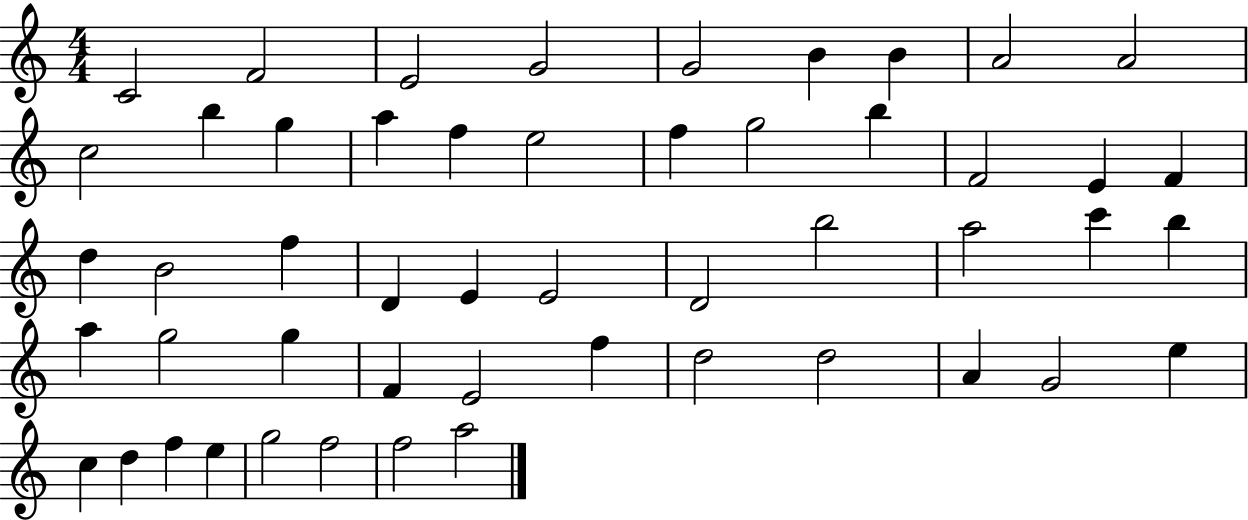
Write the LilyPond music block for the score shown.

{
  \clef treble
  \numericTimeSignature
  \time 4/4
  \key c \major
  c'2 f'2 | e'2 g'2 | g'2 b'4 b'4 | a'2 a'2 | \break c''2 b''4 g''4 | a''4 f''4 e''2 | f''4 g''2 b''4 | f'2 e'4 f'4 | \break d''4 b'2 f''4 | d'4 e'4 e'2 | d'2 b''2 | a''2 c'''4 b''4 | \break a''4 g''2 g''4 | f'4 e'2 f''4 | d''2 d''2 | a'4 g'2 e''4 | \break c''4 d''4 f''4 e''4 | g''2 f''2 | f''2 a''2 | \bar "|."
}